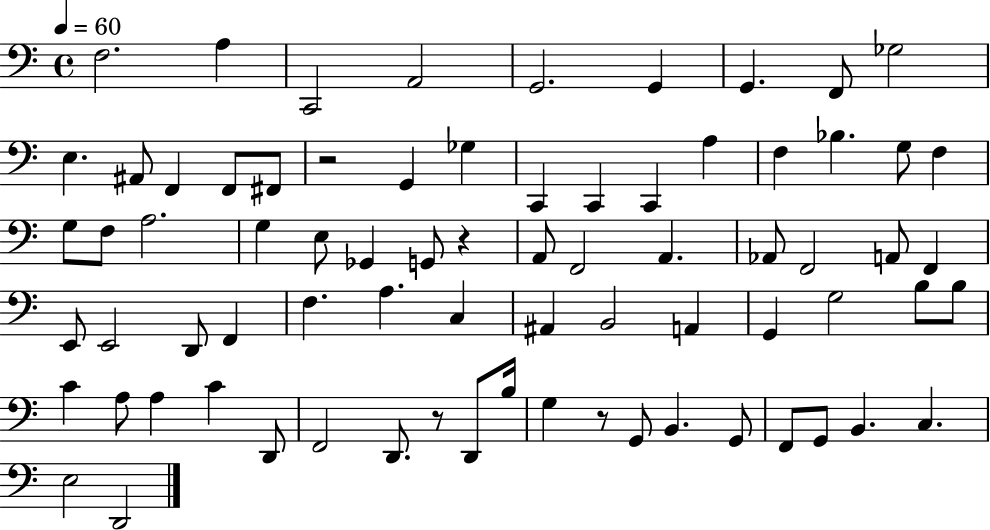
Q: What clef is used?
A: bass